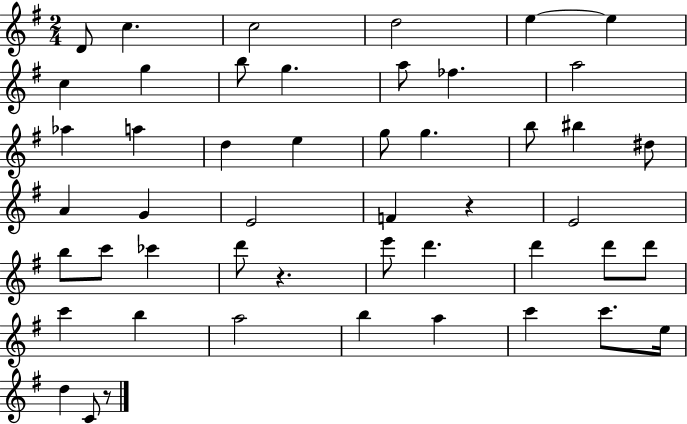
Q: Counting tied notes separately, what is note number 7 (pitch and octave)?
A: C5